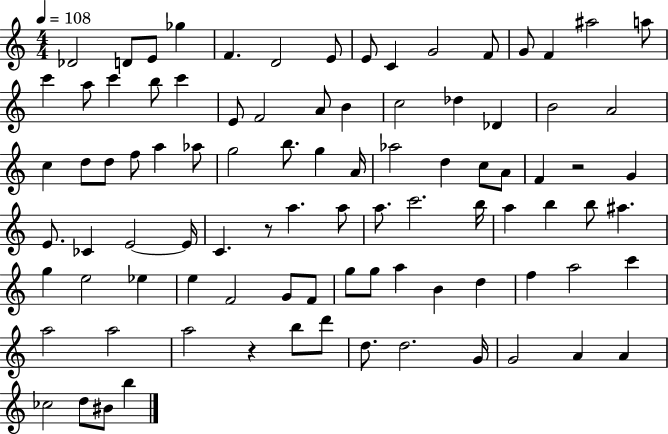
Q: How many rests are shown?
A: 3